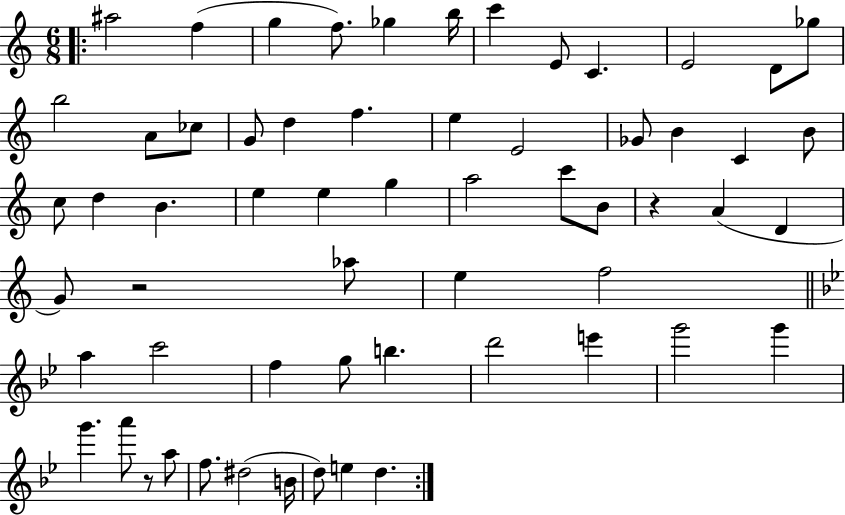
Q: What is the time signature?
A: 6/8